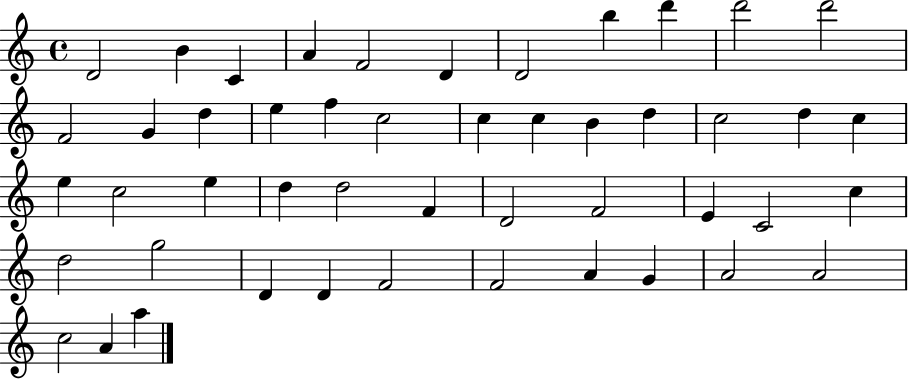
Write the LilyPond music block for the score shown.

{
  \clef treble
  \time 4/4
  \defaultTimeSignature
  \key c \major
  d'2 b'4 c'4 | a'4 f'2 d'4 | d'2 b''4 d'''4 | d'''2 d'''2 | \break f'2 g'4 d''4 | e''4 f''4 c''2 | c''4 c''4 b'4 d''4 | c''2 d''4 c''4 | \break e''4 c''2 e''4 | d''4 d''2 f'4 | d'2 f'2 | e'4 c'2 c''4 | \break d''2 g''2 | d'4 d'4 f'2 | f'2 a'4 g'4 | a'2 a'2 | \break c''2 a'4 a''4 | \bar "|."
}